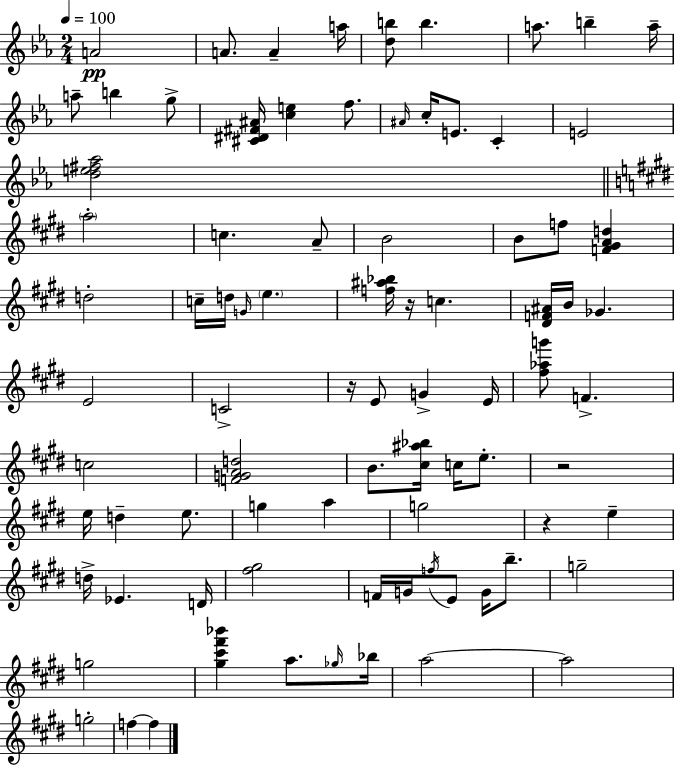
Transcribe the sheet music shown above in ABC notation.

X:1
T:
M:2/4
L:1/8
Q:1/4=100
K:Eb
!pp!=A4 | =A3/2 !tenuto!=A2 =a/2 | [d=b] =b3 | =a3/2 !tenuto!=b2 !tenuto!=a/2 |
!tenuto!=a =b2 !accent!g | [^C^D^F^A]/2 [=c=e]2 =f3/2 | {^A/2} .c/2 =E3/2 .C2 | =E4 |
[d=e^fa]4 ||
K:E
.a4 | =c3 !tenuto!A | B4 | B =f [=FGA=d]2 |
.=d4 | !tenuto!=c/2 =d/2 {=G/2} e3 | [=f^a_b]/2 z/2 =c3 | [D=F^A]/2 B/2 _G3 |
E4 | !accent!=C4 | z/2 E !accent!=G2 E/2 | [f_a=g'] !accent!=F3 |
=c4 | [=F=GA=d]4 | B3/2 [c^a_b]/2 =c/2 .e3/2 | z4 |
e/2 !tenuto!=d2 e3/2 | =g2 a2 | =g4 | z2 !tenuto!e2 |
!accent!=d/2 _E3 =D/2 | [fg]4 | =F/2 =G/2 {/=f/2} E =G/2 !tenuto!b3/2 | !tenuto!=g4 |
=g4 | [gc'f'_b']2 a3/2 {_g/2} _b/2 | a4- | a4 |
.=g4 | =f2- =f2 |]